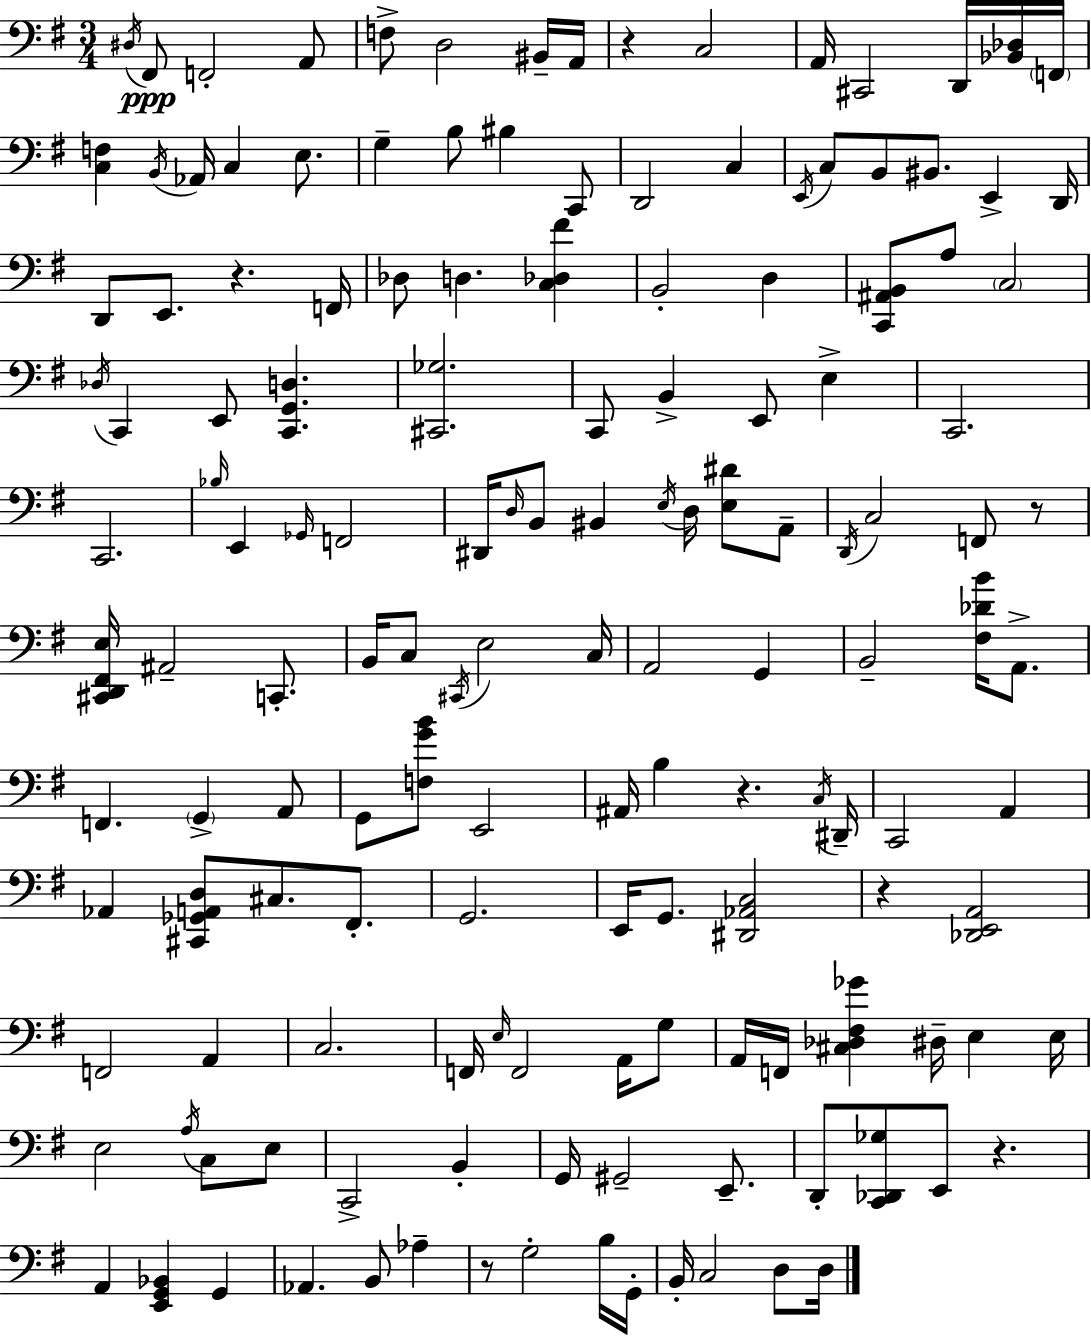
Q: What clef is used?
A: bass